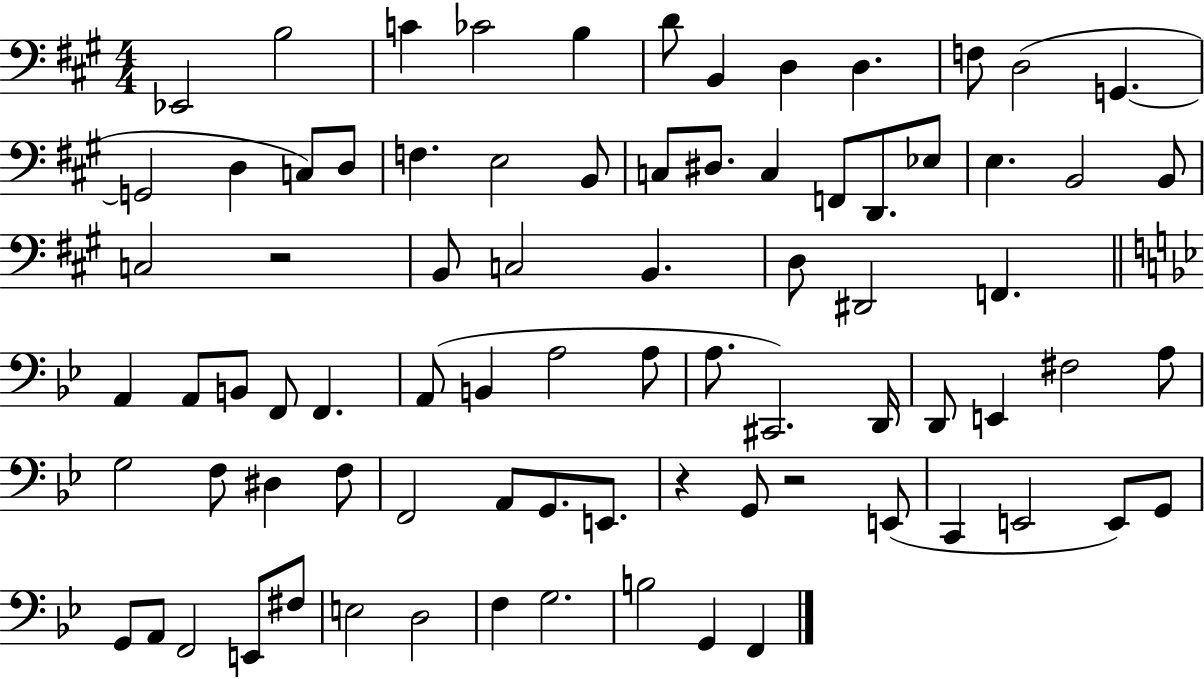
{
  \clef bass
  \numericTimeSignature
  \time 4/4
  \key a \major
  ees,2 b2 | c'4 ces'2 b4 | d'8 b,4 d4 d4. | f8 d2( g,4.~ | \break g,2 d4 c8) d8 | f4. e2 b,8 | c8 dis8. c4 f,8 d,8. ees8 | e4. b,2 b,8 | \break c2 r2 | b,8 c2 b,4. | d8 dis,2 f,4. | \bar "||" \break \key g \minor a,4 a,8 b,8 f,8 f,4. | a,8( b,4 a2 a8 | a8. cis,2.) d,16 | d,8 e,4 fis2 a8 | \break g2 f8 dis4 f8 | f,2 a,8 g,8. e,8. | r4 g,8 r2 e,8( | c,4 e,2 e,8) g,8 | \break g,8 a,8 f,2 e,8 fis8 | e2 d2 | f4 g2. | b2 g,4 f,4 | \break \bar "|."
}